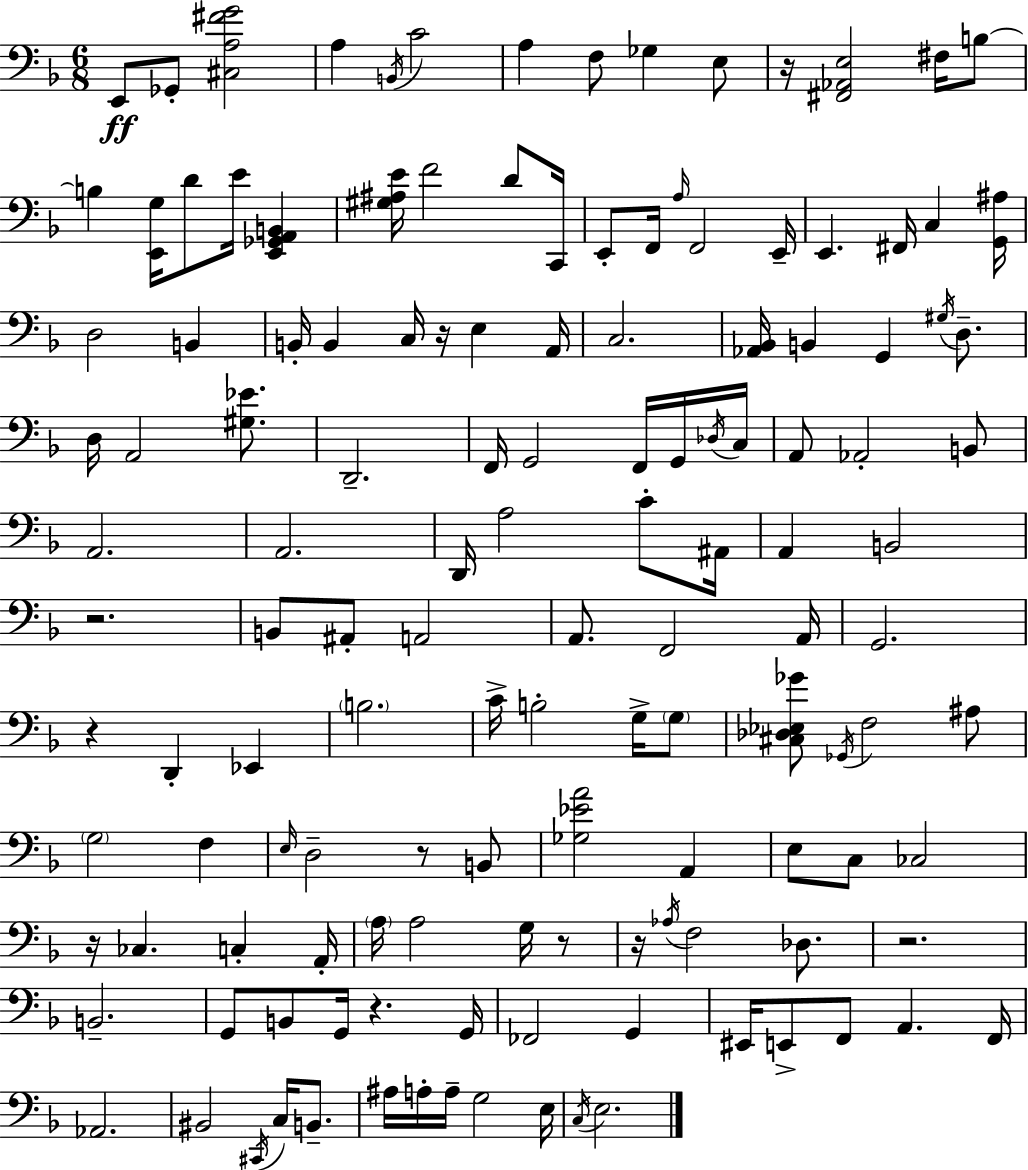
X:1
T:
M:6/8
L:1/8
K:Dm clef=bass
!ff!E,, ._G,, [^C,A,^F=G]4 | A,2 {/=B,,/2} C4 | A,2 F, _G,2 E, | z/2 [^F,,_A,,E,]4 ^F,/2 =B,- |
=B,2 [E,,G,]/2 D E/2 [E,,_G,,A,,=B,,]2 | [^G,^A,E]/2 F4 D C,,/2 | .E,, F,,/2 {A,/2} F,,4 !tenuto!E,,/2 | E,,3 ^F,,/2 C,2 [G,,^A,]/2 |
D,4 =B,,2 | .=B,,/2 =B,,2 C,/2 z/2 E,2 A,,/2 | C,6 | [_A,,B,,]/2 =B,,2 G,,2 {/^G,/2} !tenuto!D,3/2 |
D,/2 A,,4 [^G,_E]3/2 | !tenuto!D,,6 | F,,/2 G,,4 F,,/2 G,,/2 {/_D,/2} C,/2 | A,, ._A,,4 =B,, |
A,,6 | A,,6 | D,,/2 A,4 .C ^A,,/2 | A,,2 =B,,4 |
z6 | =B,, .^A,, =A,,4 | A,,3/2 F,,4 A,,/2 | G,,6 |
z2 .D,,2 _E,,2 | =B,6 | !accent!C/2 .=B,4 !accent!G,/2 G, | [^C,_D,_E,_G] {/_G,,/2} F,4 ^A, |
G,4 F,2 | {E,/2} !tenuto!D,4 z =B,, | [_G,_EA]4 A,,2 | E, C, _C,4 |
z/2 _C,3 .=C,2 .A,,/2 | A,/2 A,4 G,/2 z | z/2 {/_A,/2} F,4 _D,3/2 | z6 |
!tenuto!=B,,6 | G,, =B,, G,,/2 z3 G,,/2 | _F,,4 G,,2 | ^E,,/2 !accent!=E,, F,, A,,3 F,,/2 |
_A,,6 | ^B,,4 {/^C,,/2} =C,/2 !tenuto!=B,,3/2 | ^A,/2 .=A,/2 !tenuto!=A,/2 G,4 E,/2 | {/C,/2} E,6 |]